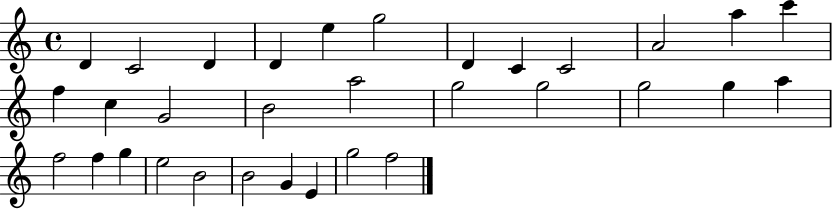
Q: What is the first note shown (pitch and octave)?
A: D4